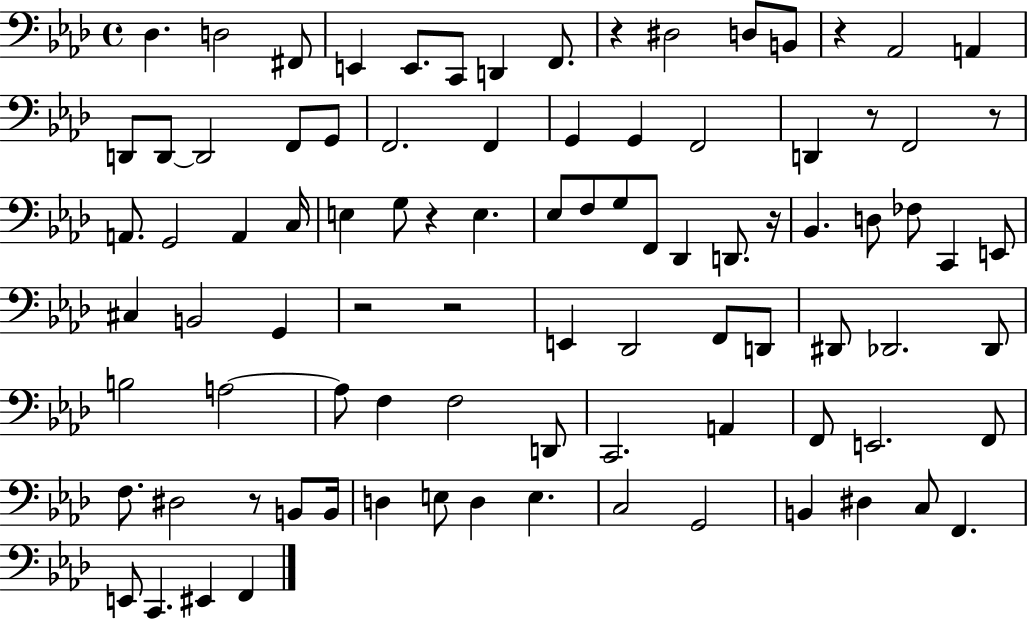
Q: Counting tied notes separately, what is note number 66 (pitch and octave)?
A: D#3